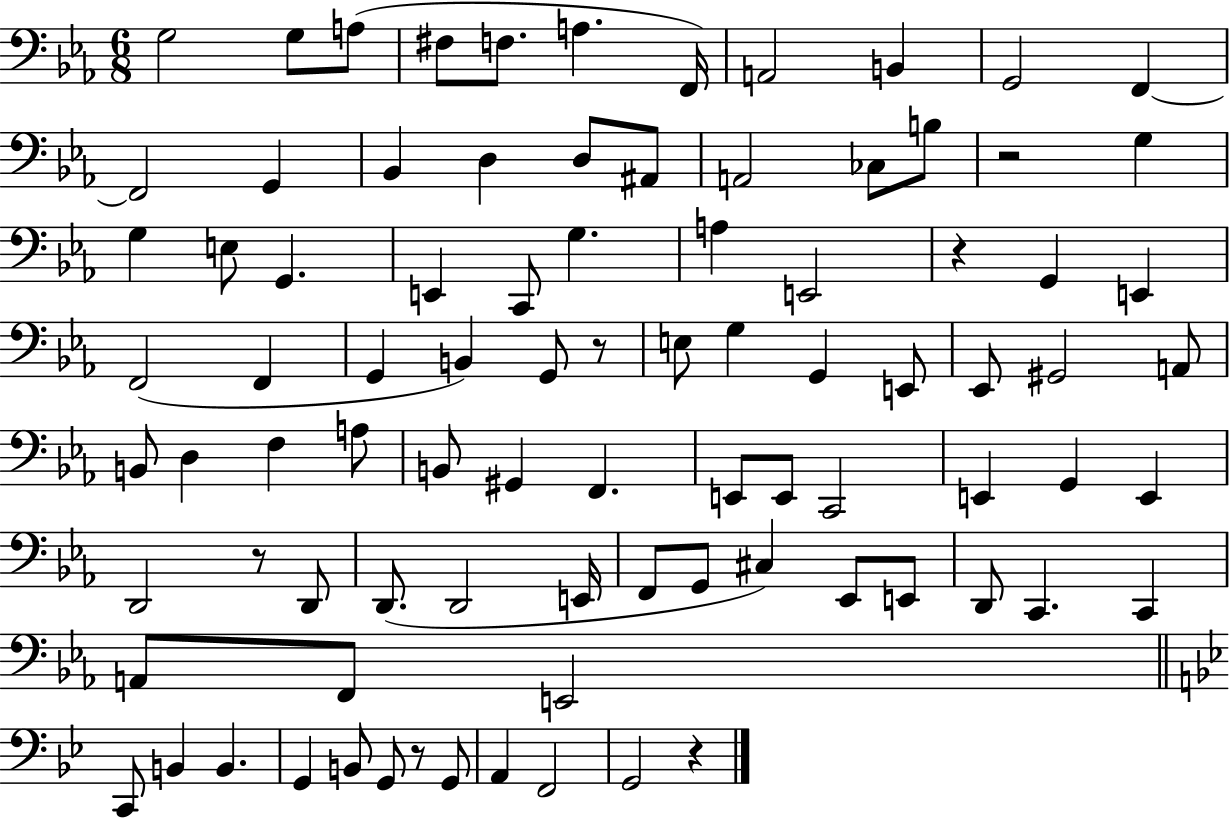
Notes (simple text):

G3/h G3/e A3/e F#3/e F3/e. A3/q. F2/s A2/h B2/q G2/h F2/q F2/h G2/q Bb2/q D3/q D3/e A#2/e A2/h Cb3/e B3/e R/h G3/q G3/q E3/e G2/q. E2/q C2/e G3/q. A3/q E2/h R/q G2/q E2/q F2/h F2/q G2/q B2/q G2/e R/e E3/e G3/q G2/q E2/e Eb2/e G#2/h A2/e B2/e D3/q F3/q A3/e B2/e G#2/q F2/q. E2/e E2/e C2/h E2/q G2/q E2/q D2/h R/e D2/e D2/e. D2/h E2/s F2/e G2/e C#3/q Eb2/e E2/e D2/e C2/q. C2/q A2/e F2/e E2/h C2/e B2/q B2/q. G2/q B2/e G2/e R/e G2/e A2/q F2/h G2/h R/q